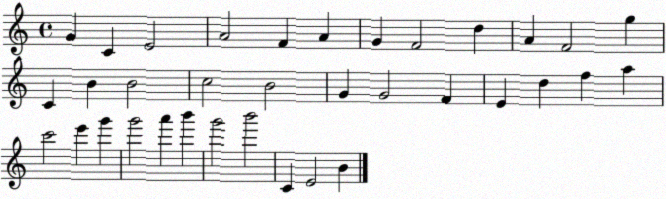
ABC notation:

X:1
T:
M:C
L:1/8
K:C
G2 C2 E4 | A4 F2 A2 | G2 F4 d2 | A2 F4 g2 |
C2 B2 B4 | c4 B4 | G2 G4 F2 | E2 d2 f2 a2 |
c'4 e'2 g'2 | g'4 a'2 b'2 | g'4 b'4 | C2 E4 B2 |]